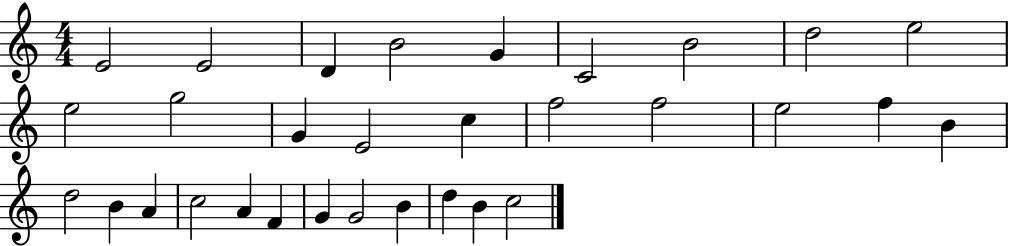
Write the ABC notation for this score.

X:1
T:
M:4/4
L:1/8
K:C
E4 E4 | D2 B4 G2 | C4 B4 | d4 e4 |
e4 g4 | G2 E4 c2 | f4 f4 | e4 f2 B2 |
d4 B2 A2 | c4 A2 F2 | G2 G4 B2 | d2 B2 c4 |]